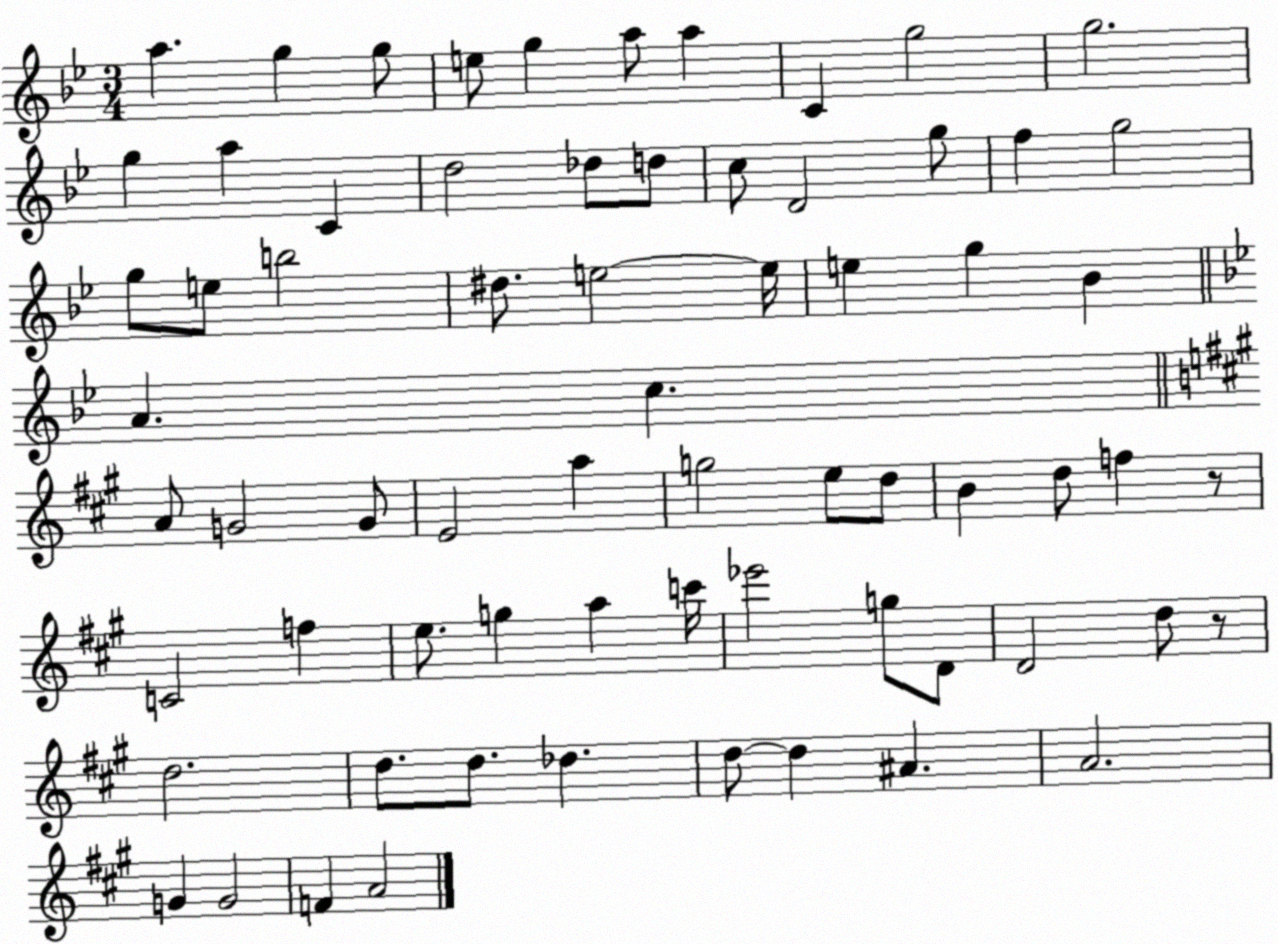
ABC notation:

X:1
T:
M:3/4
L:1/8
K:Bb
a3 g2 g | =e g2 a a2 | C2 g4 | g6 |
g2 a2 C2 | d4 _d =d | c D4 g | f2 g4 |
g =e =b4 | ^d3/2 =e4- =e/2 | =e2 g2 B2 ||
K:Bb
A3 c3 ||
K:A
A =G4 =G | E4 a2 | =g4 e d | B2 d =f2 z |
=C4 =f2 | e3/2 =g2 a2 =c'/2 | _e'4 =g D | D4 d z |
d6 | d3/2 d3/2 _d3 | d- d2 ^A3 | A6 |
=G2 =G4 | =F2 A4 |]